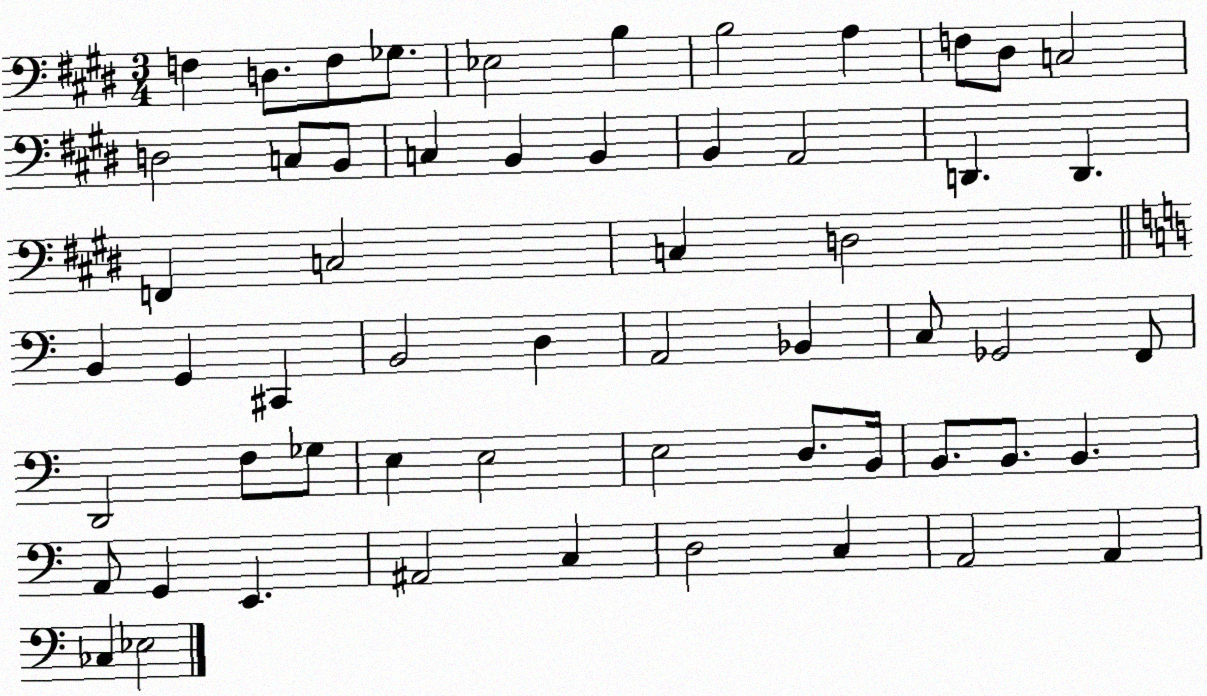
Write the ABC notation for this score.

X:1
T:
M:3/4
L:1/8
K:E clef=bass
=F,2 =D,3/2 =F, _G,3/2 | _E,4 B,2 | B,4 A,2 | =F, D, =C,4 |
=D,4 =C, B,, | =C,2 B,,2 B,,2 | B,,2 A,,4 | =D,,3 =D,,3 |
=F,,2 =C,4 | =C,2 =D,4 ||
K:Am clef=bass
B,,2 G,,2 ^C,,2 | B,,4 D,2 | A,,4 _B,,2 | C, _G,,4 F,, |
D,,4 F, _G, | E,2 E,4 | E,4 D,3/2 B,,/2 | B,,3/2 B,,3/2 B,,3 |
A,, G,,2 E,,3 | ^A,,4 C,2 | D,4 C,2 | A,,4 A,,2 |
_C,2 _E,4 |]